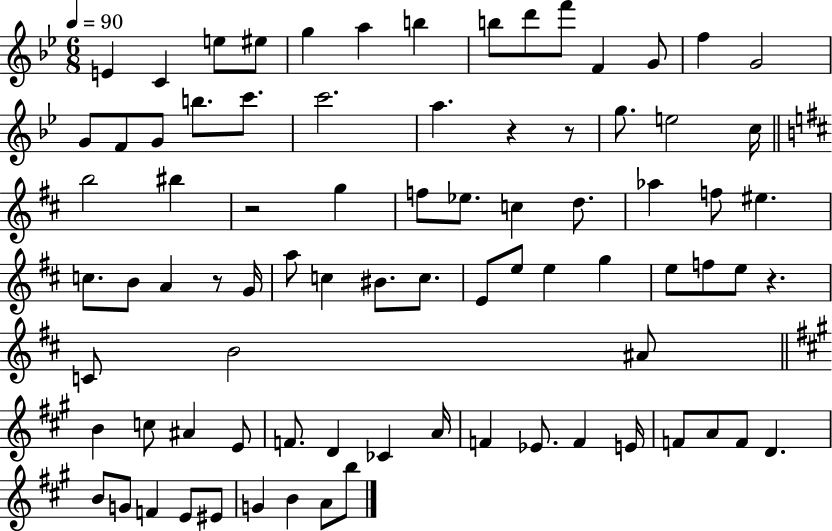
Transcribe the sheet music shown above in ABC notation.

X:1
T:
M:6/8
L:1/8
Q:1/4=90
K:Bb
=E2 C2 =e ^e | g2 a2 =b2 | =b d' f' F2 G | f2 G4 |
G F G =b3/2 c'3/2 | c'6 | a3 z2 z | g3/2 =e4 c/2 ||
K:Bm
b4 ^b2 | z4 g2 | =f _e3/2 =c2 d3/2 | _a2 =f ^e3 |
=c3/2 B A2 z G/2 | a =c2 ^B3/2 =c3/2 | E e e2 g2 | e =f e z3 |
=C B4 ^A ||
K:A
B2 =c ^A2 E | =F3/2 D2 _C2 A/2 | =F2 _E3/2 =F2 =E/2 | =F A =F D3 |
B =G =F2 E ^E | =G2 B2 A b |]